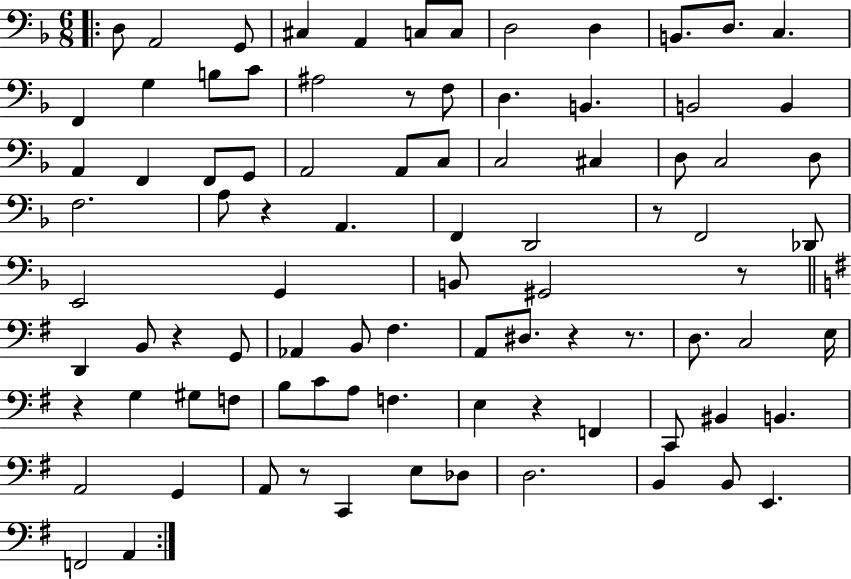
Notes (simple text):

D3/e A2/h G2/e C#3/q A2/q C3/e C3/e D3/h D3/q B2/e. D3/e. C3/q. F2/q G3/q B3/e C4/e A#3/h R/e F3/e D3/q. B2/q. B2/h B2/q A2/q F2/q F2/e G2/e A2/h A2/e C3/e C3/h C#3/q D3/e C3/h D3/e F3/h. A3/e R/q A2/q. F2/q D2/h R/e F2/h Db2/e E2/h G2/q B2/e G#2/h R/e D2/q B2/e R/q G2/e Ab2/q B2/e F#3/q. A2/e D#3/e. R/q R/e. D3/e. C3/h E3/s R/q G3/q G#3/e F3/e B3/e C4/e A3/e F3/q. E3/q R/q F2/q C2/e B#2/q B2/q. A2/h G2/q A2/e R/e C2/q E3/e Db3/e D3/h. B2/q B2/e E2/q. F2/h A2/q